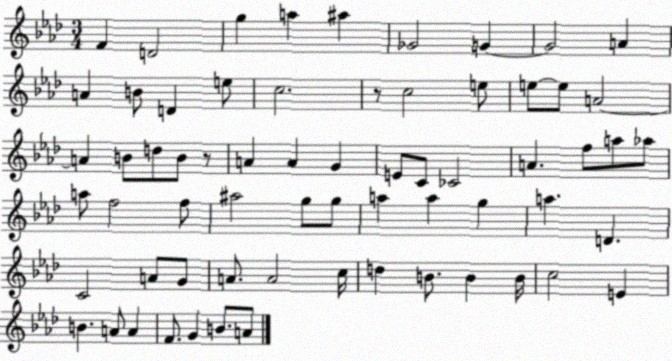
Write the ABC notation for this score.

X:1
T:
M:3/4
L:1/8
K:Ab
F2 =D4 | g2 =a2 ^a2 | _G4 =G2- | G4 =A2 |
=A2 =B =D2 =e | c6 | z c4 =e | =e- =e =A4- |
=A2 =B =d =B z | =A2 =A2 G2 | =E C _C4 | =A3 f =a _a |
=a f4 f | ^a4 g g | =a2 =a2 g2 | =a3 =D3 |
C4 =A G | =A3/2 =A4 c/2 | =d2 =B3/2 =B2 =B/2 | c4 =E2 |
=B3 =A =A2 | F3/2 G2 =B3/2 =A |]